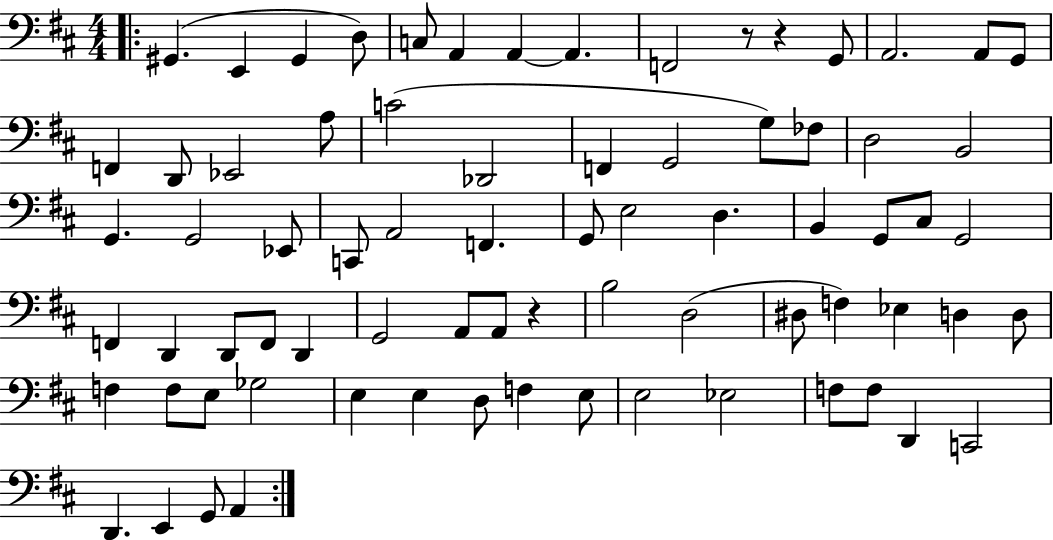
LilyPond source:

{
  \clef bass
  \numericTimeSignature
  \time 4/4
  \key d \major
  \repeat volta 2 { \bar ".|:" gis,4.( e,4 gis,4 d8) | c8 a,4 a,4~ a,4. | f,2 r8 r4 g,8 | a,2. a,8 g,8 | \break f,4 d,8 ees,2 a8 | c'2( des,2 | f,4 g,2 g8) fes8 | d2 b,2 | \break g,4. g,2 ees,8 | c,8 a,2 f,4. | g,8 e2 d4. | b,4 g,8 cis8 g,2 | \break f,4 d,4 d,8 f,8 d,4 | g,2 a,8 a,8 r4 | b2 d2( | dis8 f4) ees4 d4 d8 | \break f4 f8 e8 ges2 | e4 e4 d8 f4 e8 | e2 ees2 | f8 f8 d,4 c,2 | \break d,4. e,4 g,8 a,4 | }
}